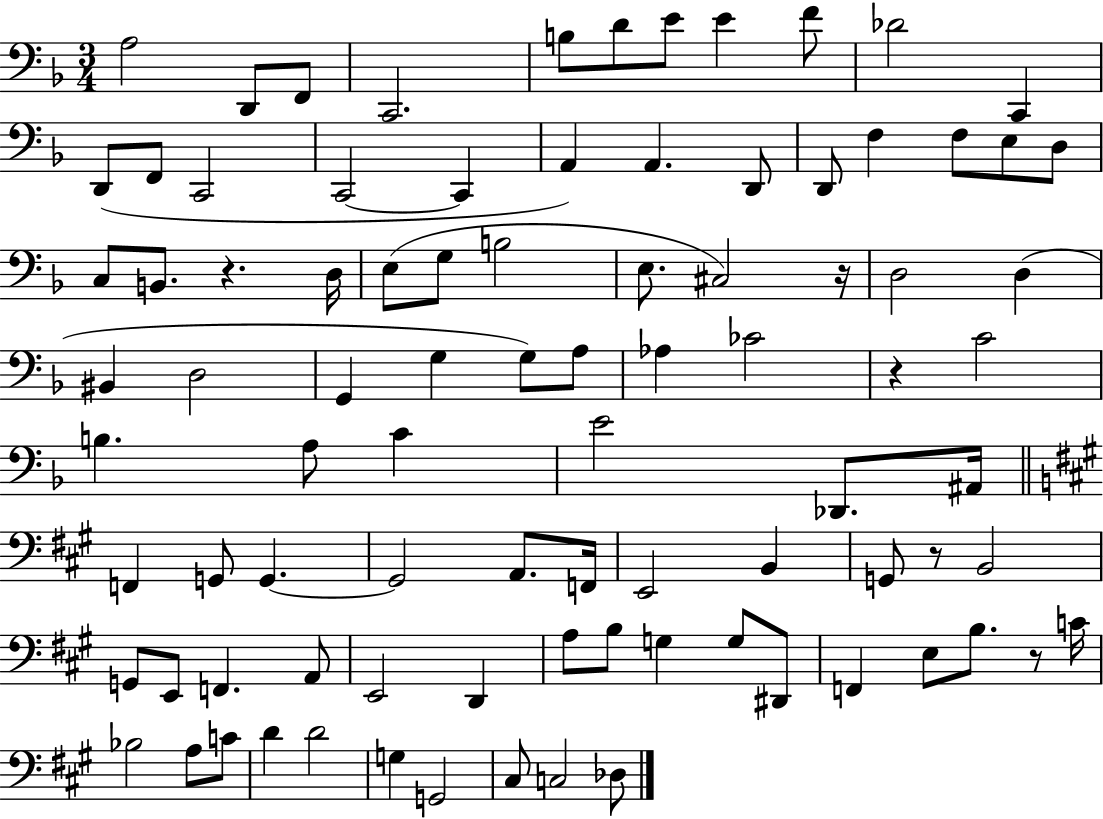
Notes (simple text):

A3/h D2/e F2/e C2/h. B3/e D4/e E4/e E4/q F4/e Db4/h C2/q D2/e F2/e C2/h C2/h C2/q A2/q A2/q. D2/e D2/e F3/q F3/e E3/e D3/e C3/e B2/e. R/q. D3/s E3/e G3/e B3/h E3/e. C#3/h R/s D3/h D3/q B#2/q D3/h G2/q G3/q G3/e A3/e Ab3/q Cb4/h R/q C4/h B3/q. A3/e C4/q E4/h Db2/e. A#2/s F2/q G2/e G2/q. G2/h A2/e. F2/s E2/h B2/q G2/e R/e B2/h G2/e E2/e F2/q. A2/e E2/h D2/q A3/e B3/e G3/q G3/e D#2/e F2/q E3/e B3/e. R/e C4/s Bb3/h A3/e C4/e D4/q D4/h G3/q G2/h C#3/e C3/h Db3/e